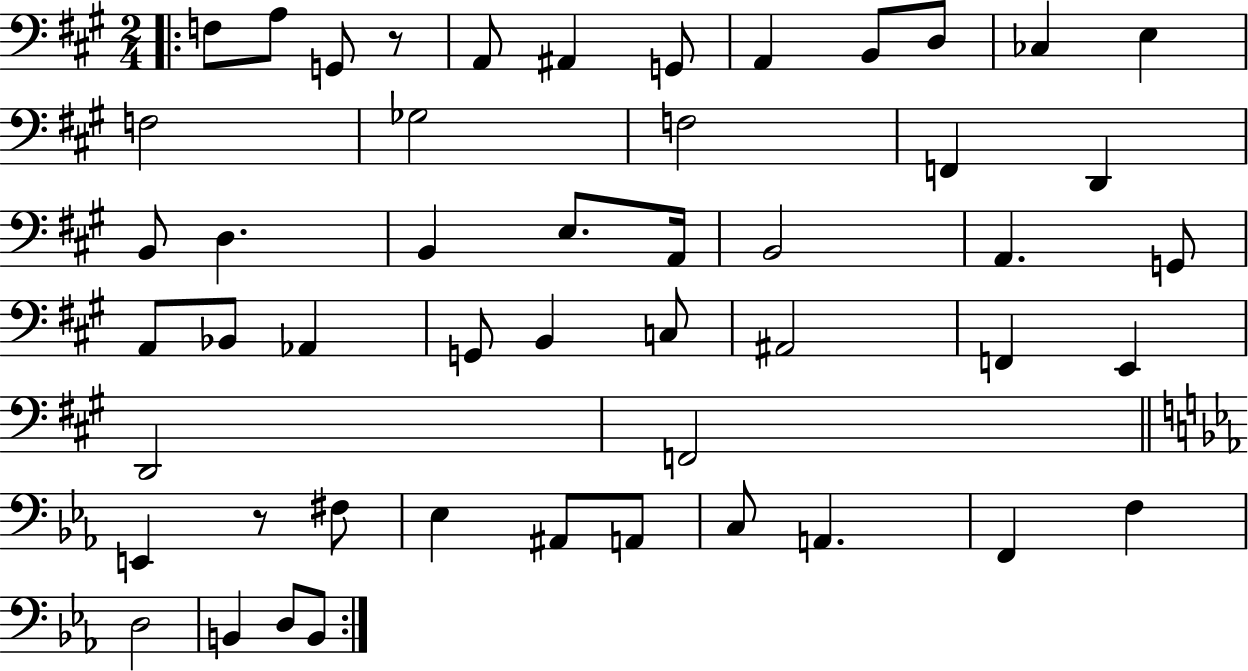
{
  \clef bass
  \numericTimeSignature
  \time 2/4
  \key a \major
  \repeat volta 2 { \bar ".|:" f8 a8 g,8 r8 | a,8 ais,4 g,8 | a,4 b,8 d8 | ces4 e4 | \break f2 | ges2 | f2 | f,4 d,4 | \break b,8 d4. | b,4 e8. a,16 | b,2 | a,4. g,8 | \break a,8 bes,8 aes,4 | g,8 b,4 c8 | ais,2 | f,4 e,4 | \break d,2 | f,2 | \bar "||" \break \key ees \major e,4 r8 fis8 | ees4 ais,8 a,8 | c8 a,4. | f,4 f4 | \break d2 | b,4 d8 b,8 | }
}